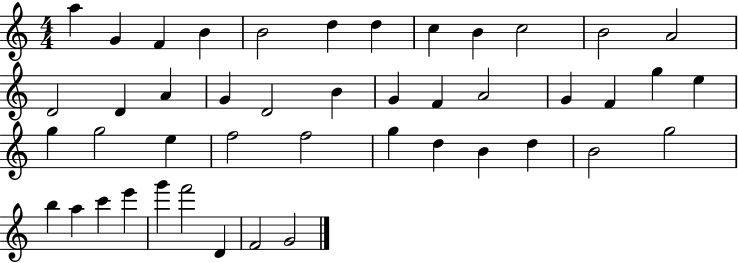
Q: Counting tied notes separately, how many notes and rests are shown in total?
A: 45